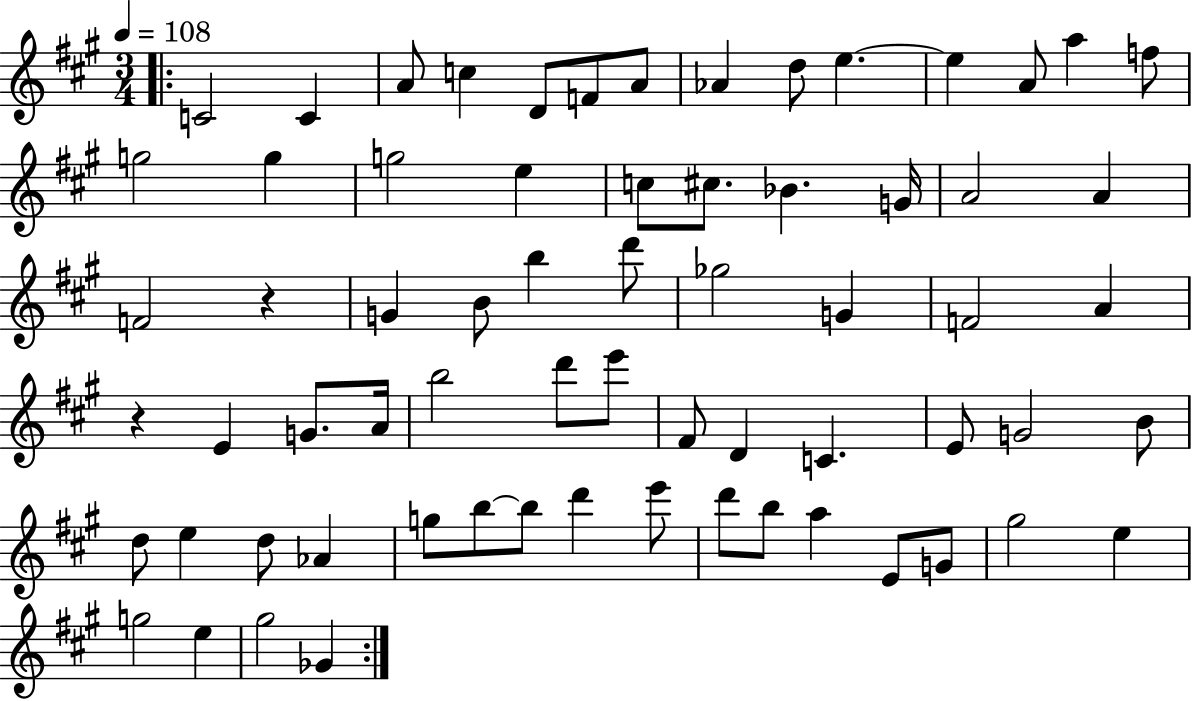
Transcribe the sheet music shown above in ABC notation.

X:1
T:
M:3/4
L:1/8
Q:1/4=108
K:A
|: =C4 =C2 | A =c2 D =F A | _A2 d e3- | e2 A a2 =f |
=g4 =g2 | =g4 e2 | =c ^c3/2 _B3 =G/2 | A4 A2 |
=F4 z2 | =G2 B b2 d' | _g4 =G2 | =F4 A2 |
z2 E2 =G3/2 A/2 | b4 d' e' | F D2 =C3 | E =G4 B |
d e2 d _A2 | =g b- b d'2 e' | d' b a2 E =G | g4 e2 |
=g4 e2 | g4 _G2 :|